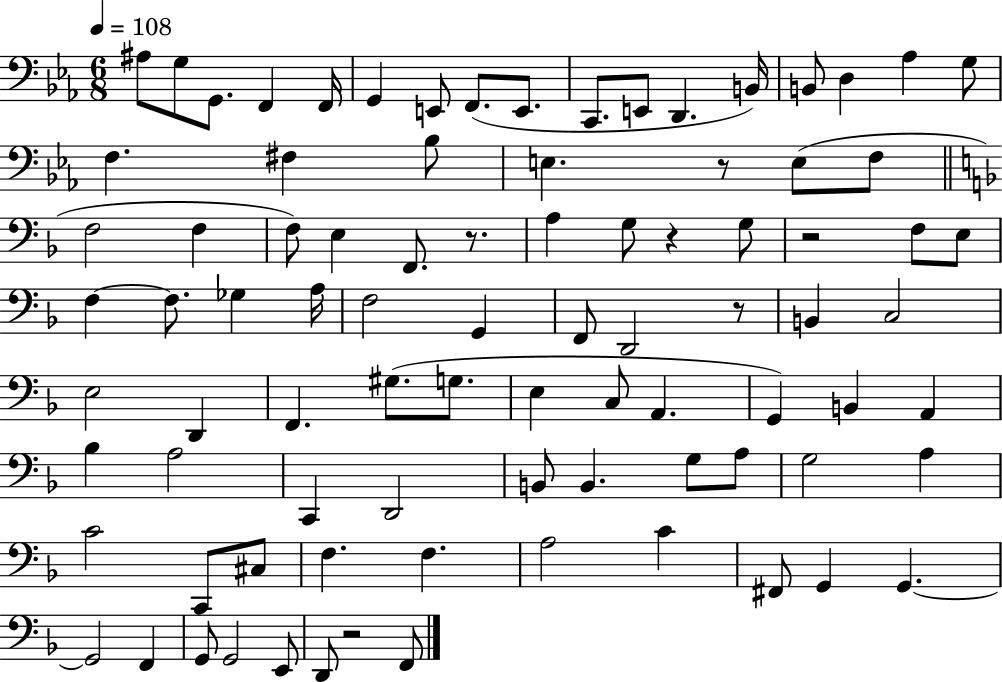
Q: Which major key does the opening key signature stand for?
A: Eb major